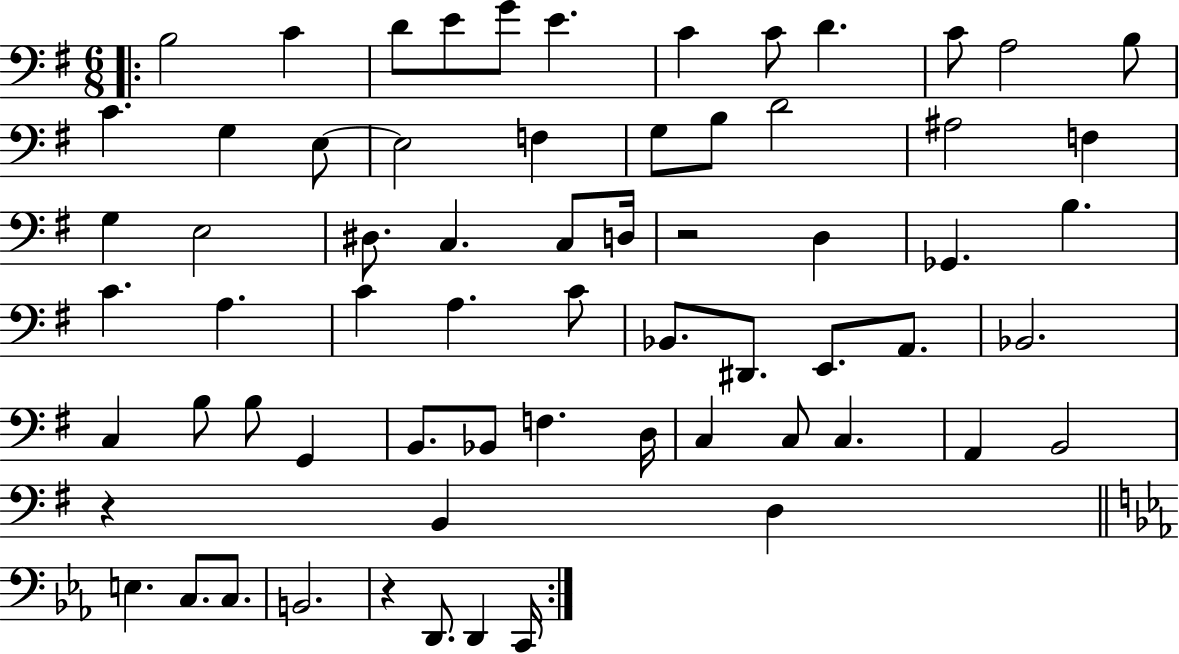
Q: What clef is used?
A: bass